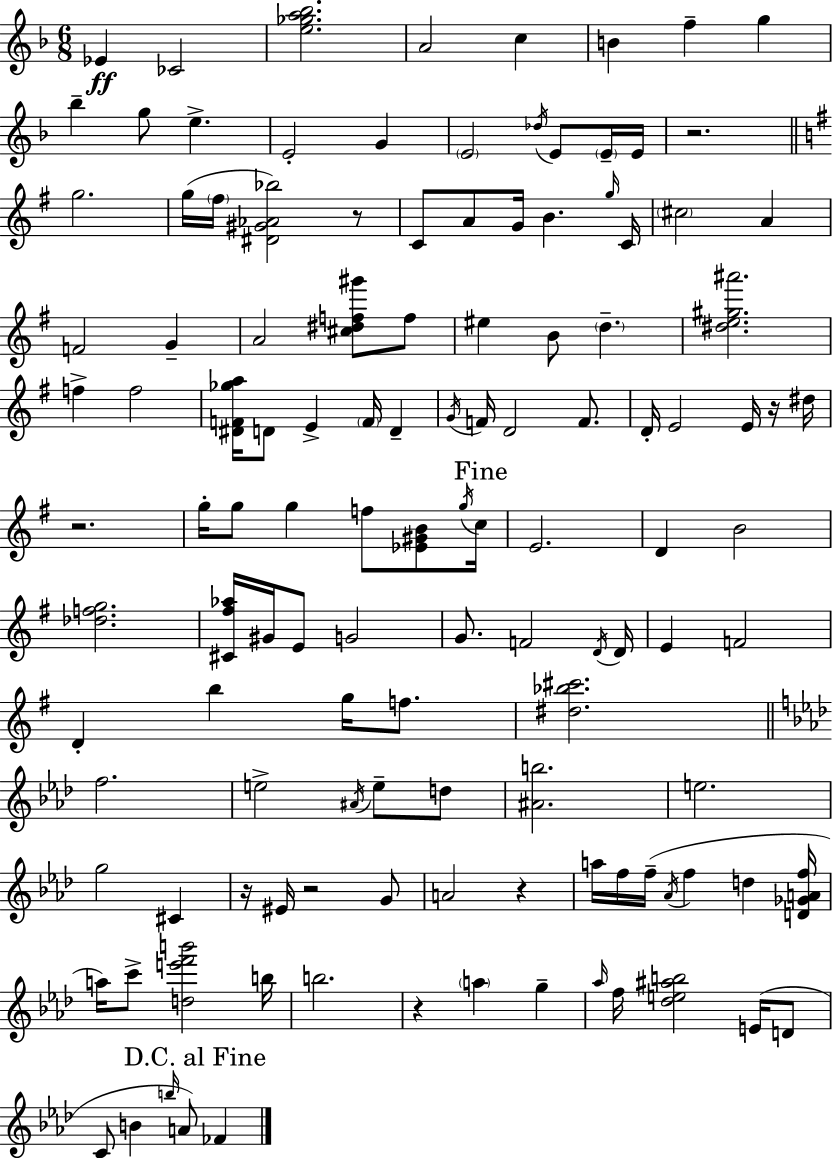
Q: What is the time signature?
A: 6/8